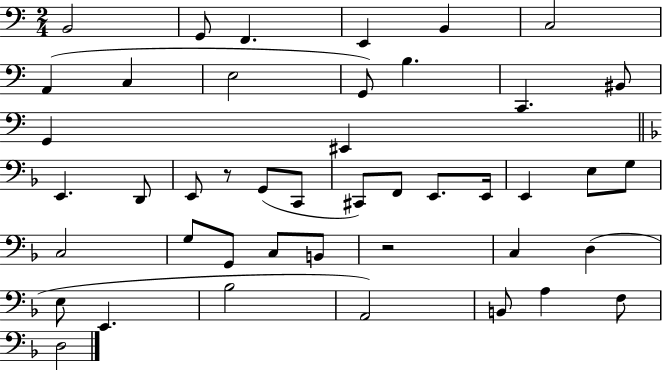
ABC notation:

X:1
T:
M:2/4
L:1/8
K:C clef=bass
B,,4 | G,, F,,3 | E,,2 B,,2 | C,4 |
(A,,2 C,2 | E,4 | G,,) B,3 | C,,3 ^B,, |
G,,2 ^E,,2 ||
K:Dm clef=bass
E,,3 D,, | E,, z (G,, C,, | ^C,,) F,, E,,3/2 E,,/2 | E,,2 E, G, |
C,4 | G, G,, C, =B,, | z4 | C,2 (D,2 |
E, E,,3 | B,4 | A,,4) | =B,, A,2 F, |
D,4 |]